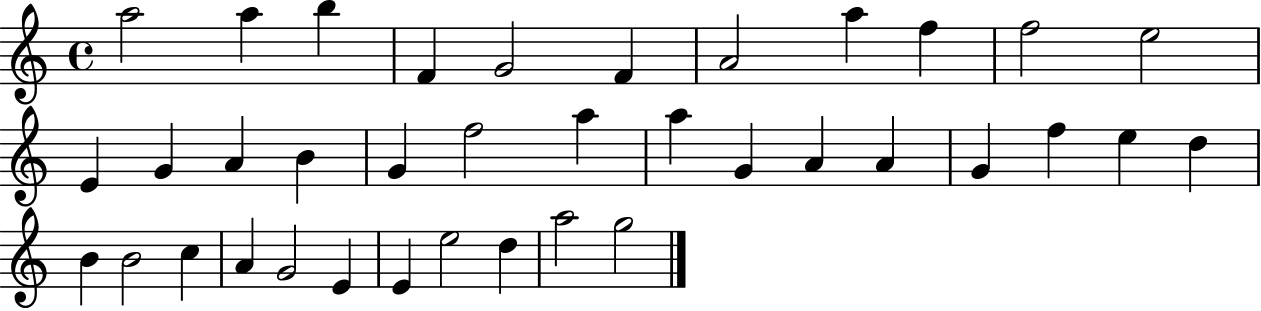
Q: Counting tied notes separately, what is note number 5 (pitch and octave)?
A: G4